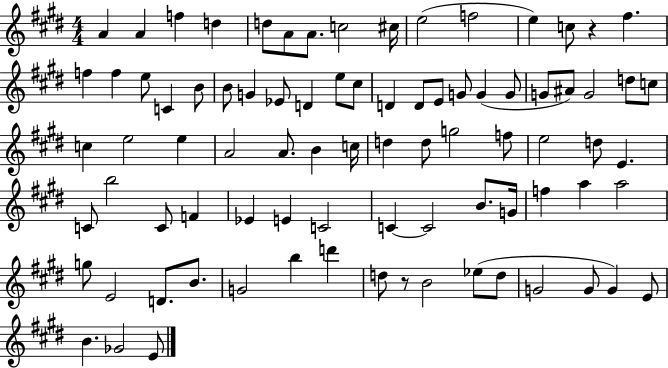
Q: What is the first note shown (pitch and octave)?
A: A4